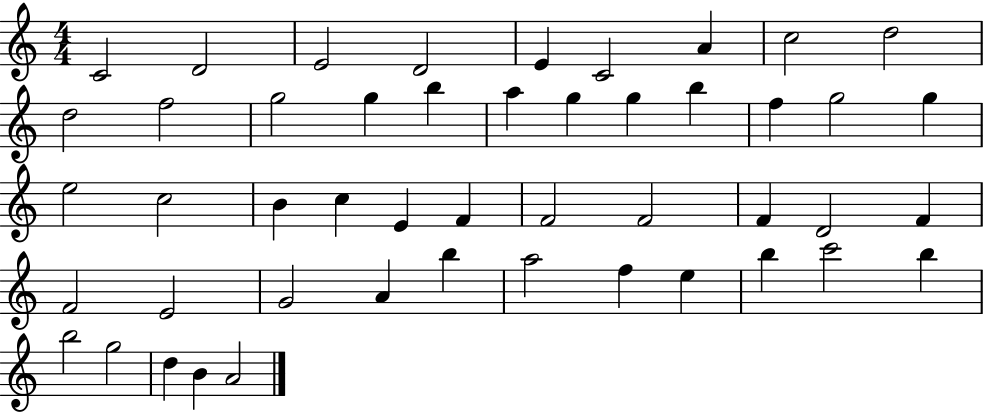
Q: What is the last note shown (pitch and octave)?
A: A4